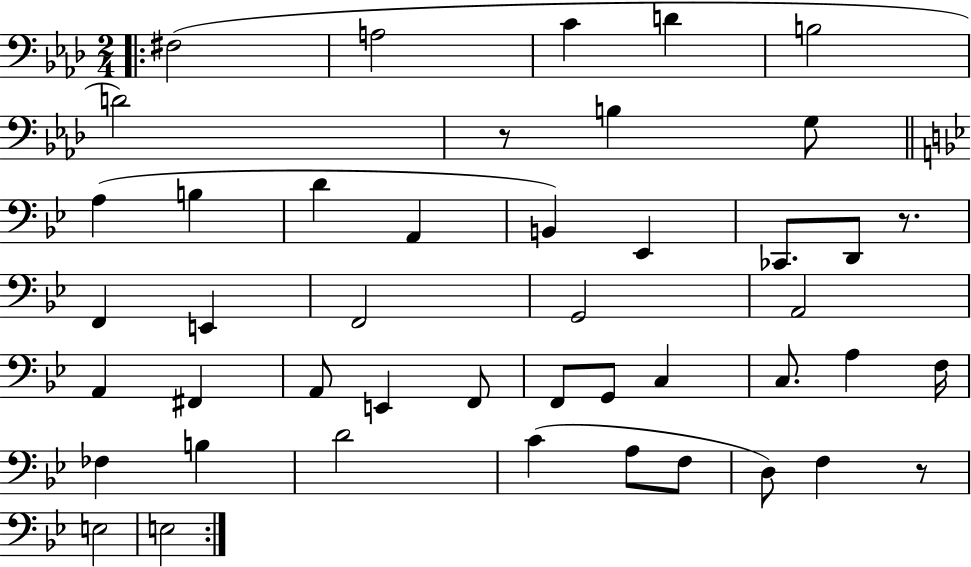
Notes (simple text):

F#3/h A3/h C4/q D4/q B3/h D4/h R/e B3/q G3/e A3/q B3/q D4/q A2/q B2/q Eb2/q Cb2/e. D2/e R/e. F2/q E2/q F2/h G2/h A2/h A2/q F#2/q A2/e E2/q F2/e F2/e G2/e C3/q C3/e. A3/q F3/s Fb3/q B3/q D4/h C4/q A3/e F3/e D3/e F3/q R/e E3/h E3/h